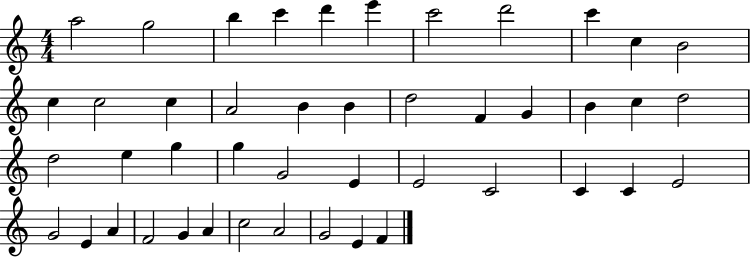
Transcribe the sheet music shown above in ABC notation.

X:1
T:
M:4/4
L:1/8
K:C
a4 g4 | b2 c'2 d'2 e'2 | c'4 d'4 | c'2 c2 B4 |
c2 c4 c2 | A4 B2 B2 | d4 F2 G2 | B2 c2 d4 |
d4 e2 g2 | g2 G4 E2 | E4 C4 | C2 C2 E4 |
G4 E2 A2 | F4 G2 A2 | c4 A4 | G4 E2 F2 |]